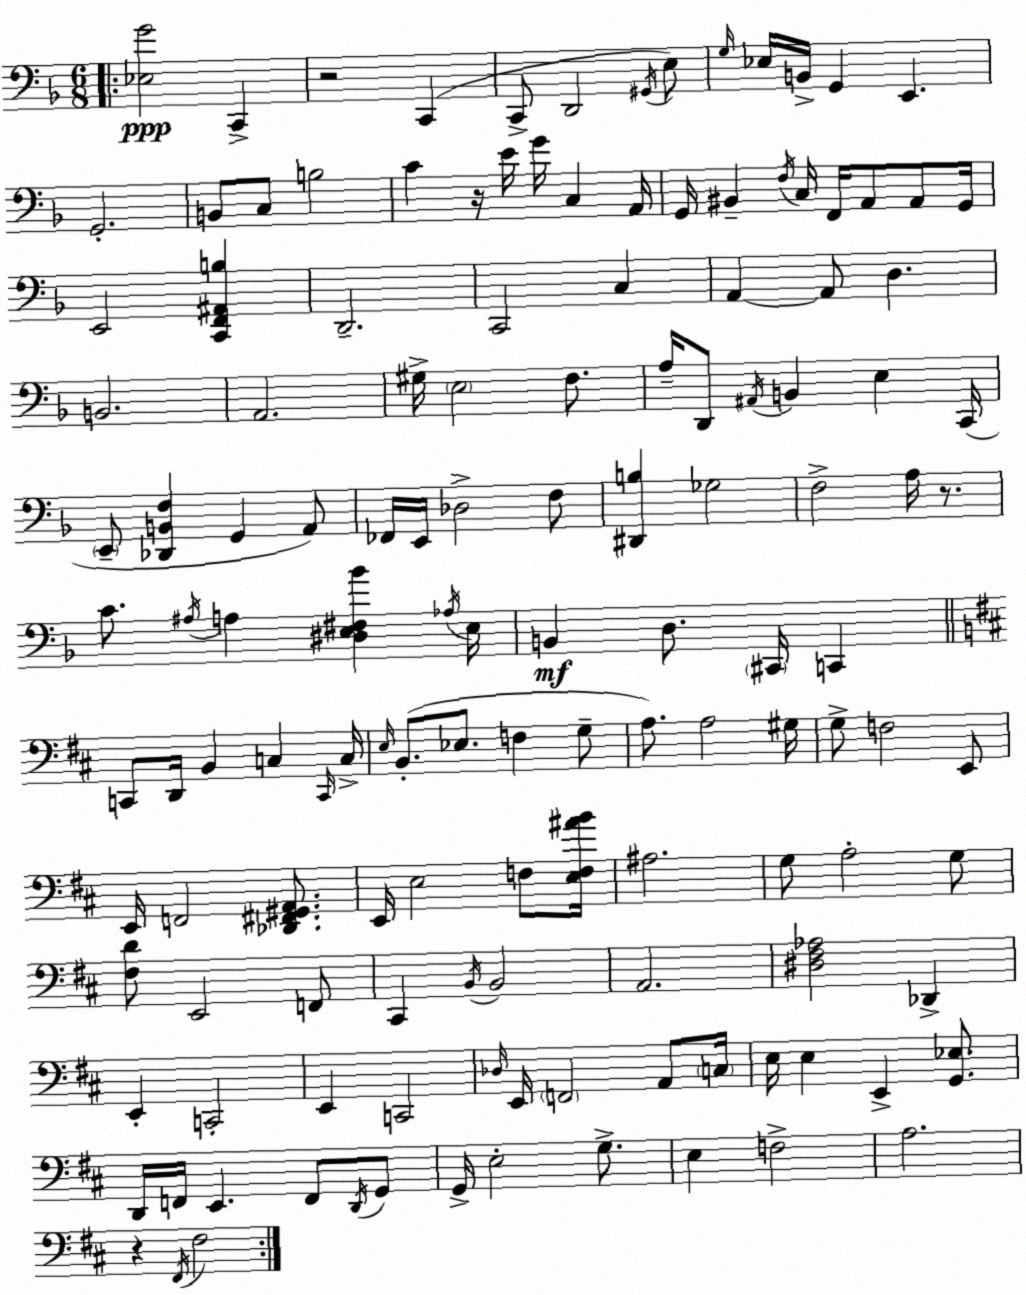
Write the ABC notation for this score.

X:1
T:
M:6/8
L:1/8
K:F clef=bass
|: !ppp![_E,G]4 !accent!C,,2 | z4 (C,,2 | !accent!C,, D,,4 {/^G,,/2} E,) | {G,/2} _E,/2 !accent!=B,,/2 G,,2 =E,,3 |
.G,,6 | =B,, C, =B,4 | C2 z/2 E/2 G/2 C,2 A,,/2 | G,,/2 !tenuto!^B,,2 {/F,/2} C,/2 F,,/2 A,, A,, G,,/2 |
E,,4 [C,,F,,^A,,=B,]2 | !tenuto!D,,6 | C,,4 C,2 | A,,2- A,, D,3 |
=B,,6 | A,,6 | !accent!^G,/2 E,4 F,3/2 | !tenuto!A,/2 D,, {/^A,,/2} =B,,2 E,2 (C,,/2 |
!tenuto!E,, [_D,,=B,,F,]2 G,,2 A,,) | _F,,/2 E,,/2 !accent!_D,4 =F, | [^D,,=B,]2 _G,4 | !accent!F,4 A,/2 z3/2 |
C3/2 {/^A,/2} =A,2 [^D,E,^F,B]2 {/_A,/2} E,/2 | !mf!=B,,2 D,3/2 ^C,,/2 =C,,2 ||
K:D clef=bass
=C,, D,,/2 B,,2 =C,2 {=C,,/2} !accent!=C,/2 | {E,/2} (.B,,3/2 _E,3/2 =F,2 !tenuto!G, | A,3/2) A,4 ^G,/2 | !accent!G, =F,4 E,, |
E,,/2 =F,,4 [_D,,^F,,^G,,A,,]3/2 | E,,/2 E,4 =F, [E,=F,^AB]/2 | ^A,6 | G, .A,4 G, |
[F,D] E,,4 =F,, | C,,2 {/B,,/2} B,,4 | A,,6 | [^D,F,_A,]4 !accent!_D,,2 |
.E,,2 .=C,,4 | E,,2 =C,,4 | {_D,/2} E,,/2 =F,,4 A,, =C,/2 | E,/2 E,2 !accent!E,,2 [G,,_E,]3/2 |
D,,/2 =F,,/2 E,,3 =F,, {/D,,/2} G,, | !accent!G,,/2 .E,4 !accent!G,3/2 | E,2 !accent!=F,4 | A,6 |
z2 {/F,,/2} F,4 :|